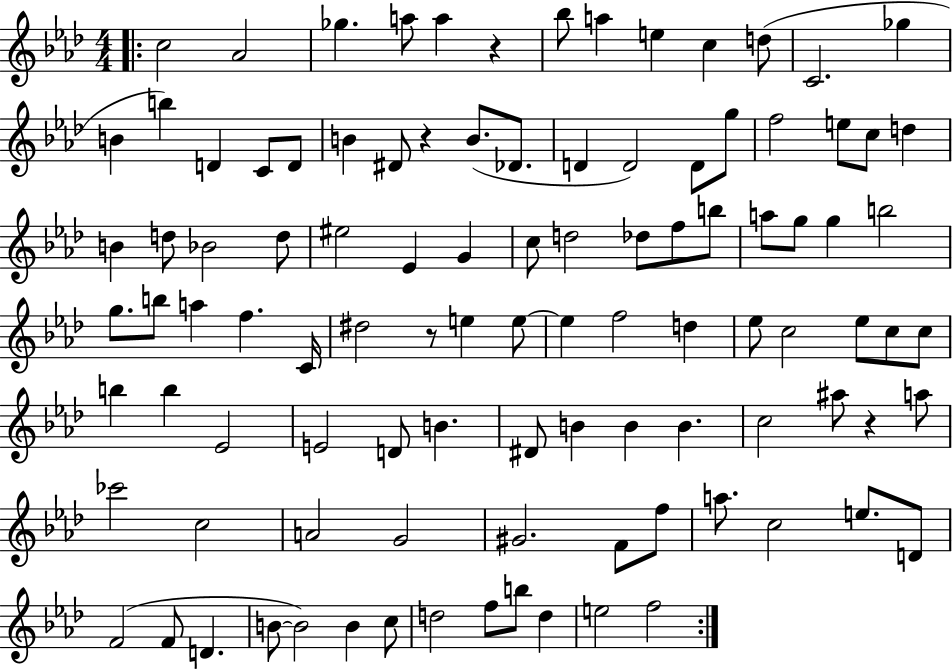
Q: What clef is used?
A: treble